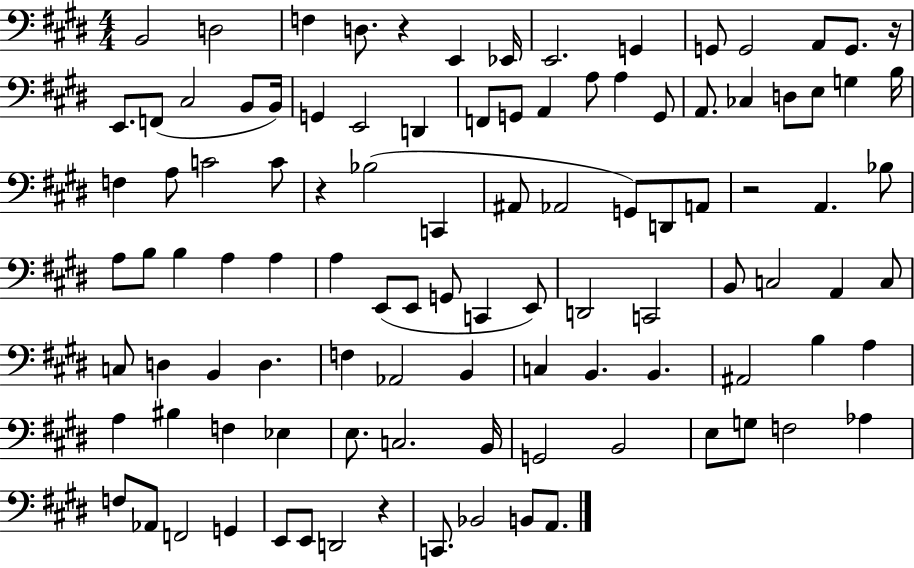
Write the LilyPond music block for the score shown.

{
  \clef bass
  \numericTimeSignature
  \time 4/4
  \key e \major
  b,2 d2 | f4 d8. r4 e,4 ees,16 | e,2. g,4 | g,8 g,2 a,8 g,8. r16 | \break e,8. f,8( cis2 b,8 b,16) | g,4 e,2 d,4 | f,8 g,8 a,4 a8 a4 g,8 | a,8. ces4 d8 e8 g4 b16 | \break f4 a8 c'2 c'8 | r4 bes2( c,4 | ais,8 aes,2 g,8) d,8 a,8 | r2 a,4. bes8 | \break a8 b8 b4 a4 a4 | a4 e,8( e,8 g,8 c,4 e,8) | d,2 c,2 | b,8 c2 a,4 c8 | \break c8 d4 b,4 d4. | f4 aes,2 b,4 | c4 b,4. b,4. | ais,2 b4 a4 | \break a4 bis4 f4 ees4 | e8. c2. b,16 | g,2 b,2 | e8 g8 f2 aes4 | \break f8 aes,8 f,2 g,4 | e,8 e,8 d,2 r4 | c,8. bes,2 b,8 a,8. | \bar "|."
}